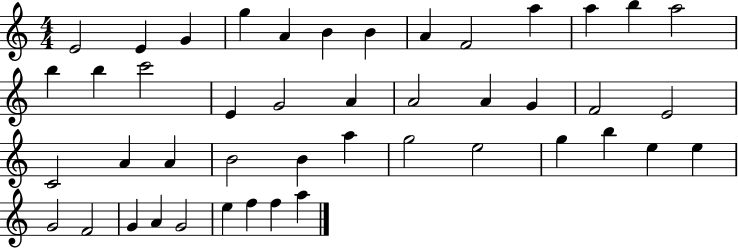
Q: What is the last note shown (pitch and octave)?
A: A5